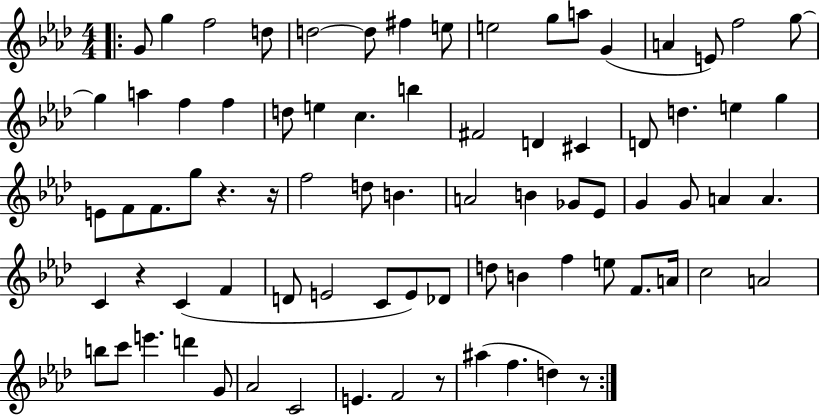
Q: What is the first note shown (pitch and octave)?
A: G4